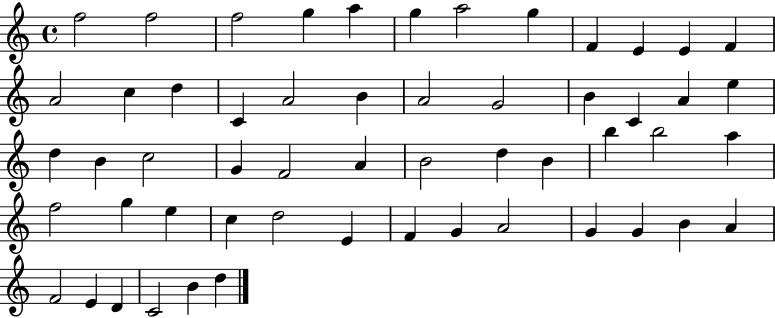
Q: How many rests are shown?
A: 0